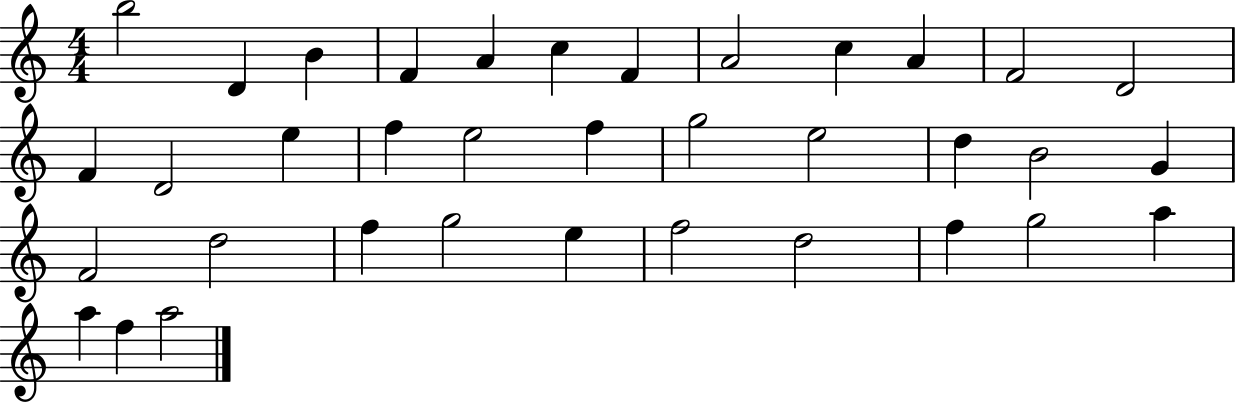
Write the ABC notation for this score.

X:1
T:
M:4/4
L:1/8
K:C
b4 D2 B2 | F2 A2 c2 F2 | A4 c2 A2 | F4 D4 |
F2 D4 e2 | f2 e4 f2 | g4 e4 | d2 B4 G2 |
F4 d4 | f2 g4 e2 | f4 d4 | f2 g4 a2 |
a2 f2 a4 |]